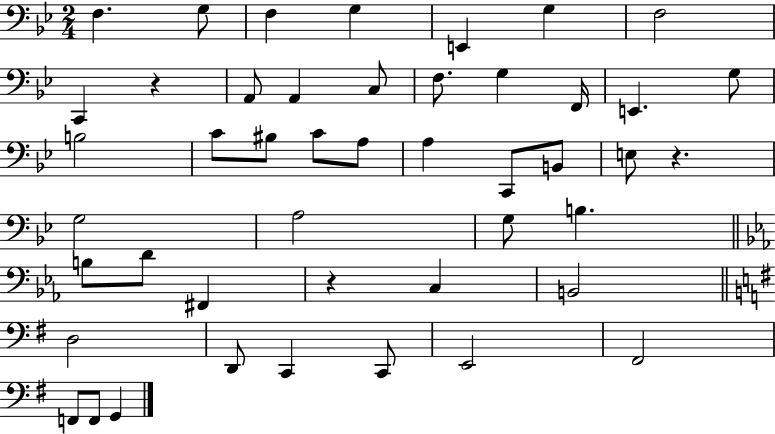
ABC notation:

X:1
T:
M:2/4
L:1/8
K:Bb clef=bass
F,3 G, | F,2 G,2 | =E,,2 G,2 | F,4 |
C,,2 z2 | A,, A,,2 C, | F,3/2 G,2 F,,/2 | =E,,3 G, |
=B,4 | C ^B, C A, | A,2 C,, =B,, | =E, z3 |
G,4 | A,4 | G, =B,3 ||
K:Eb clef=bass
=B, D ^F,,2 | z2 C,2 | =B,,4 ||
K:G clef=bass
D,4 | D,, C,,2 C,, | E,,4 | F,,4 |
=F,, =F,, G,,2 |]